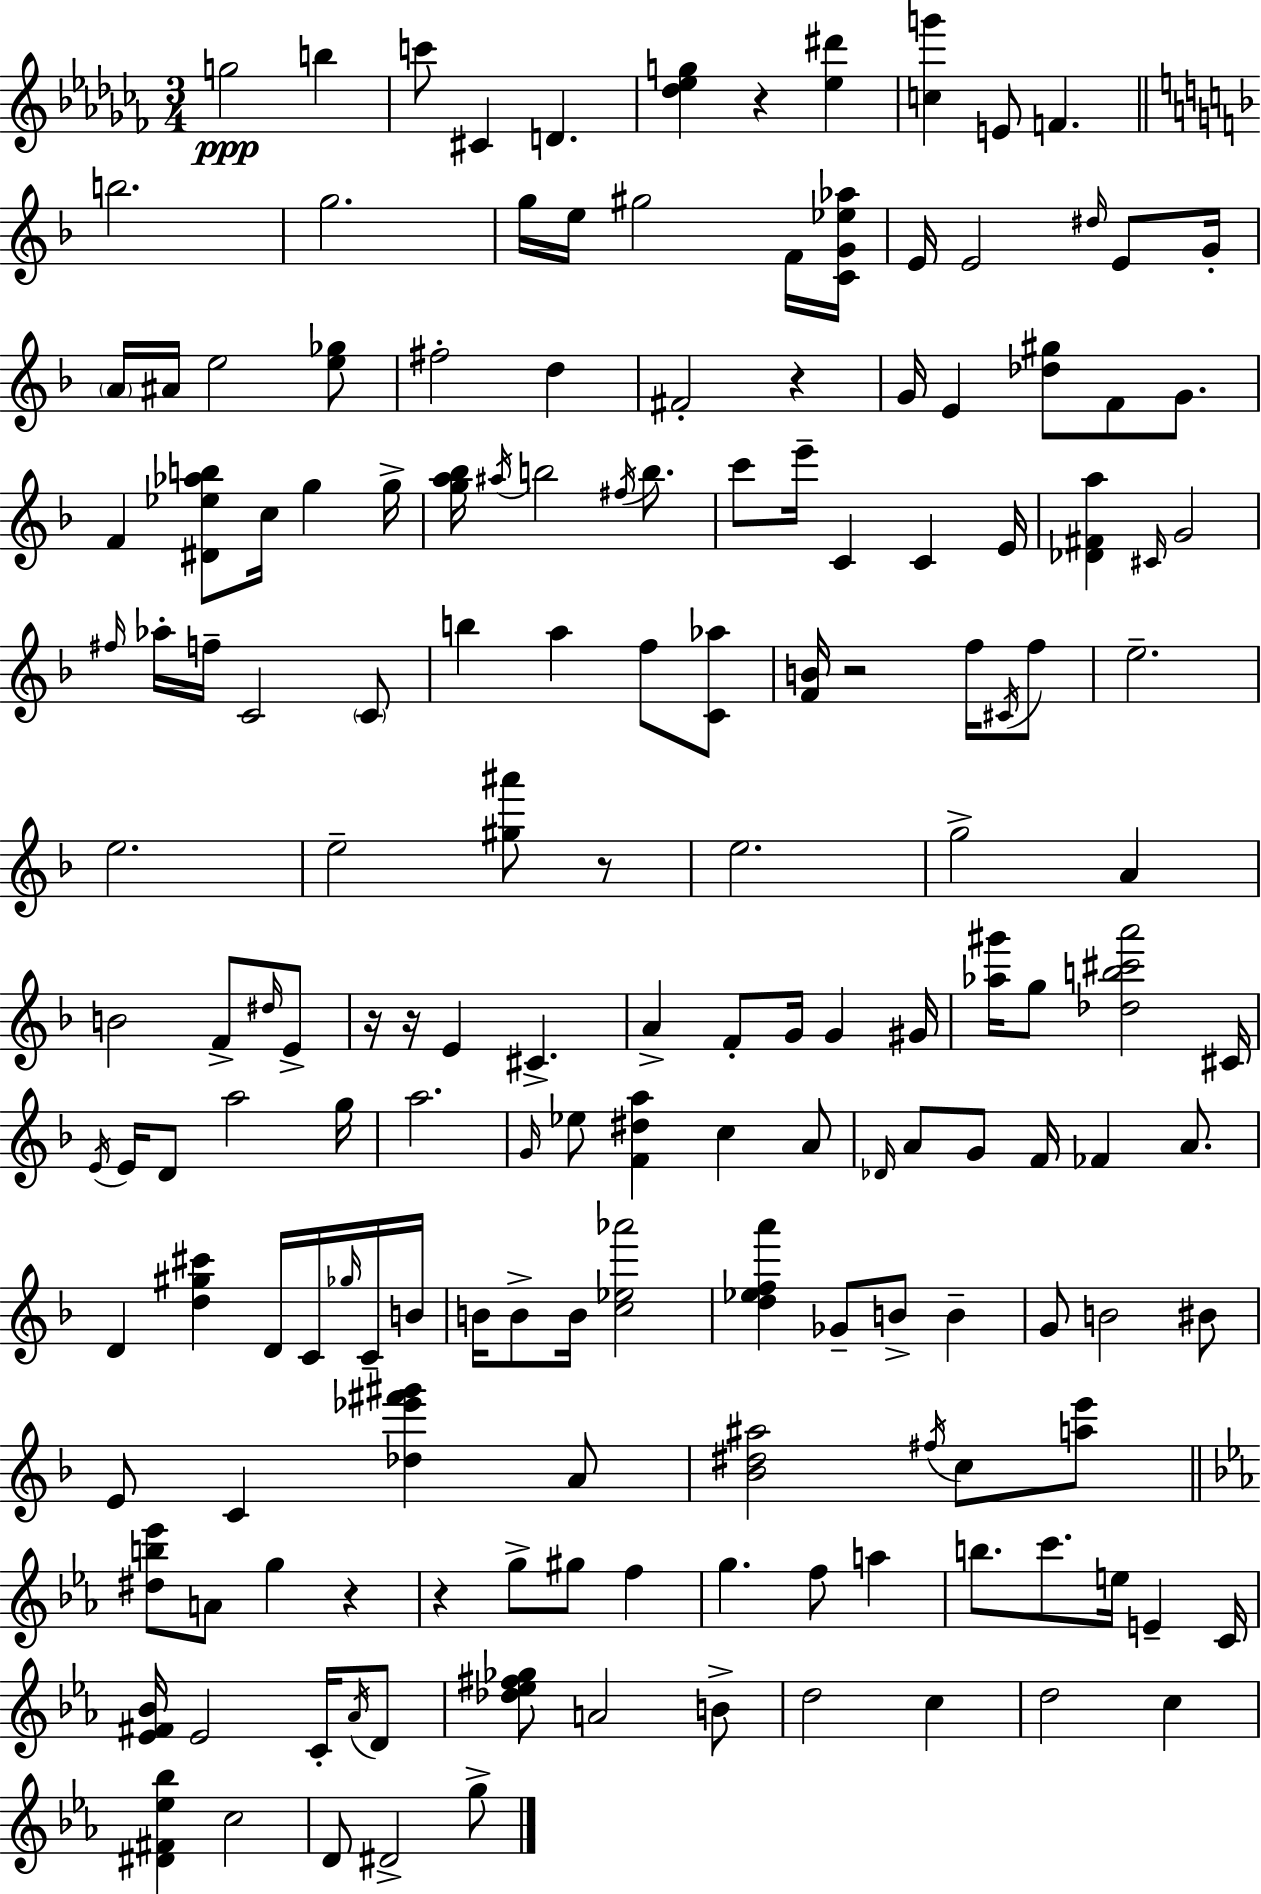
G5/h B5/q C6/e C#4/q D4/q. [Db5,Eb5,G5]/q R/q [Eb5,D#6]/q [C5,G6]/q E4/e F4/q. B5/h. G5/h. G5/s E5/s G#5/h F4/s [C4,G4,Eb5,Ab5]/s E4/s E4/h {D#5/s} E4/e G4/s A4/s A#4/s E5/h [E5,Gb5]/e F#5/h D5/q F#4/h R/q G4/s E4/q [Db5,G#5]/e F4/e G4/e. F4/q [D#4,Eb5,Ab5,B5]/e C5/s G5/q G5/s [G5,A5,Bb5]/s {A#5/s} B5/h {F#5/s} B5/e. C6/e E6/s C4/q C4/q E4/s [Db4,F#4,A5]/q {C#4/s} G4/h {F#5/s} Ab5/s F5/s C4/h C4/e B5/q A5/q F5/e [C4,Ab5]/e [F4,B4]/s R/h F5/s {C#4/s} F5/e E5/h. E5/h. E5/h [G#5,A#6]/e R/e E5/h. G5/h A4/q B4/h F4/e {D#5/s} E4/e R/s R/s E4/q C#4/q. A4/q F4/e G4/s G4/q G#4/s [Ab5,G#6]/s G5/e [Db5,B5,C#6,A6]/h C#4/s {E4/s} E4/s D4/e A5/h G5/s A5/h. {G4/s} Eb5/e [F4,D#5,A5]/q C5/q A4/e {Db4/s} A4/e G4/e F4/s Fb4/q A4/e. D4/q [D5,G#5,C#6]/q D4/s C4/s {Gb5/s} C4/s B4/s B4/s B4/e B4/s [C5,Eb5,Ab6]/h [D5,Eb5,F5,A6]/q Gb4/e B4/e B4/q G4/e B4/h B#4/e E4/e C4/q [Db5,Eb6,F#6,G#6]/q A4/e [Bb4,D#5,A#5]/h {F#5/s} C5/e [A5,E6]/e [D#5,B5,Eb6]/e A4/e G5/q R/q R/q G5/e G#5/e F5/q G5/q. F5/e A5/q B5/e. C6/e. E5/s E4/q C4/s [Eb4,F#4,Bb4]/s Eb4/h C4/s {Ab4/s} D4/e [Db5,Eb5,F#5,Gb5]/e A4/h B4/e D5/h C5/q D5/h C5/q [D#4,F#4,Eb5,Bb5]/q C5/h D4/e D#4/h G5/e